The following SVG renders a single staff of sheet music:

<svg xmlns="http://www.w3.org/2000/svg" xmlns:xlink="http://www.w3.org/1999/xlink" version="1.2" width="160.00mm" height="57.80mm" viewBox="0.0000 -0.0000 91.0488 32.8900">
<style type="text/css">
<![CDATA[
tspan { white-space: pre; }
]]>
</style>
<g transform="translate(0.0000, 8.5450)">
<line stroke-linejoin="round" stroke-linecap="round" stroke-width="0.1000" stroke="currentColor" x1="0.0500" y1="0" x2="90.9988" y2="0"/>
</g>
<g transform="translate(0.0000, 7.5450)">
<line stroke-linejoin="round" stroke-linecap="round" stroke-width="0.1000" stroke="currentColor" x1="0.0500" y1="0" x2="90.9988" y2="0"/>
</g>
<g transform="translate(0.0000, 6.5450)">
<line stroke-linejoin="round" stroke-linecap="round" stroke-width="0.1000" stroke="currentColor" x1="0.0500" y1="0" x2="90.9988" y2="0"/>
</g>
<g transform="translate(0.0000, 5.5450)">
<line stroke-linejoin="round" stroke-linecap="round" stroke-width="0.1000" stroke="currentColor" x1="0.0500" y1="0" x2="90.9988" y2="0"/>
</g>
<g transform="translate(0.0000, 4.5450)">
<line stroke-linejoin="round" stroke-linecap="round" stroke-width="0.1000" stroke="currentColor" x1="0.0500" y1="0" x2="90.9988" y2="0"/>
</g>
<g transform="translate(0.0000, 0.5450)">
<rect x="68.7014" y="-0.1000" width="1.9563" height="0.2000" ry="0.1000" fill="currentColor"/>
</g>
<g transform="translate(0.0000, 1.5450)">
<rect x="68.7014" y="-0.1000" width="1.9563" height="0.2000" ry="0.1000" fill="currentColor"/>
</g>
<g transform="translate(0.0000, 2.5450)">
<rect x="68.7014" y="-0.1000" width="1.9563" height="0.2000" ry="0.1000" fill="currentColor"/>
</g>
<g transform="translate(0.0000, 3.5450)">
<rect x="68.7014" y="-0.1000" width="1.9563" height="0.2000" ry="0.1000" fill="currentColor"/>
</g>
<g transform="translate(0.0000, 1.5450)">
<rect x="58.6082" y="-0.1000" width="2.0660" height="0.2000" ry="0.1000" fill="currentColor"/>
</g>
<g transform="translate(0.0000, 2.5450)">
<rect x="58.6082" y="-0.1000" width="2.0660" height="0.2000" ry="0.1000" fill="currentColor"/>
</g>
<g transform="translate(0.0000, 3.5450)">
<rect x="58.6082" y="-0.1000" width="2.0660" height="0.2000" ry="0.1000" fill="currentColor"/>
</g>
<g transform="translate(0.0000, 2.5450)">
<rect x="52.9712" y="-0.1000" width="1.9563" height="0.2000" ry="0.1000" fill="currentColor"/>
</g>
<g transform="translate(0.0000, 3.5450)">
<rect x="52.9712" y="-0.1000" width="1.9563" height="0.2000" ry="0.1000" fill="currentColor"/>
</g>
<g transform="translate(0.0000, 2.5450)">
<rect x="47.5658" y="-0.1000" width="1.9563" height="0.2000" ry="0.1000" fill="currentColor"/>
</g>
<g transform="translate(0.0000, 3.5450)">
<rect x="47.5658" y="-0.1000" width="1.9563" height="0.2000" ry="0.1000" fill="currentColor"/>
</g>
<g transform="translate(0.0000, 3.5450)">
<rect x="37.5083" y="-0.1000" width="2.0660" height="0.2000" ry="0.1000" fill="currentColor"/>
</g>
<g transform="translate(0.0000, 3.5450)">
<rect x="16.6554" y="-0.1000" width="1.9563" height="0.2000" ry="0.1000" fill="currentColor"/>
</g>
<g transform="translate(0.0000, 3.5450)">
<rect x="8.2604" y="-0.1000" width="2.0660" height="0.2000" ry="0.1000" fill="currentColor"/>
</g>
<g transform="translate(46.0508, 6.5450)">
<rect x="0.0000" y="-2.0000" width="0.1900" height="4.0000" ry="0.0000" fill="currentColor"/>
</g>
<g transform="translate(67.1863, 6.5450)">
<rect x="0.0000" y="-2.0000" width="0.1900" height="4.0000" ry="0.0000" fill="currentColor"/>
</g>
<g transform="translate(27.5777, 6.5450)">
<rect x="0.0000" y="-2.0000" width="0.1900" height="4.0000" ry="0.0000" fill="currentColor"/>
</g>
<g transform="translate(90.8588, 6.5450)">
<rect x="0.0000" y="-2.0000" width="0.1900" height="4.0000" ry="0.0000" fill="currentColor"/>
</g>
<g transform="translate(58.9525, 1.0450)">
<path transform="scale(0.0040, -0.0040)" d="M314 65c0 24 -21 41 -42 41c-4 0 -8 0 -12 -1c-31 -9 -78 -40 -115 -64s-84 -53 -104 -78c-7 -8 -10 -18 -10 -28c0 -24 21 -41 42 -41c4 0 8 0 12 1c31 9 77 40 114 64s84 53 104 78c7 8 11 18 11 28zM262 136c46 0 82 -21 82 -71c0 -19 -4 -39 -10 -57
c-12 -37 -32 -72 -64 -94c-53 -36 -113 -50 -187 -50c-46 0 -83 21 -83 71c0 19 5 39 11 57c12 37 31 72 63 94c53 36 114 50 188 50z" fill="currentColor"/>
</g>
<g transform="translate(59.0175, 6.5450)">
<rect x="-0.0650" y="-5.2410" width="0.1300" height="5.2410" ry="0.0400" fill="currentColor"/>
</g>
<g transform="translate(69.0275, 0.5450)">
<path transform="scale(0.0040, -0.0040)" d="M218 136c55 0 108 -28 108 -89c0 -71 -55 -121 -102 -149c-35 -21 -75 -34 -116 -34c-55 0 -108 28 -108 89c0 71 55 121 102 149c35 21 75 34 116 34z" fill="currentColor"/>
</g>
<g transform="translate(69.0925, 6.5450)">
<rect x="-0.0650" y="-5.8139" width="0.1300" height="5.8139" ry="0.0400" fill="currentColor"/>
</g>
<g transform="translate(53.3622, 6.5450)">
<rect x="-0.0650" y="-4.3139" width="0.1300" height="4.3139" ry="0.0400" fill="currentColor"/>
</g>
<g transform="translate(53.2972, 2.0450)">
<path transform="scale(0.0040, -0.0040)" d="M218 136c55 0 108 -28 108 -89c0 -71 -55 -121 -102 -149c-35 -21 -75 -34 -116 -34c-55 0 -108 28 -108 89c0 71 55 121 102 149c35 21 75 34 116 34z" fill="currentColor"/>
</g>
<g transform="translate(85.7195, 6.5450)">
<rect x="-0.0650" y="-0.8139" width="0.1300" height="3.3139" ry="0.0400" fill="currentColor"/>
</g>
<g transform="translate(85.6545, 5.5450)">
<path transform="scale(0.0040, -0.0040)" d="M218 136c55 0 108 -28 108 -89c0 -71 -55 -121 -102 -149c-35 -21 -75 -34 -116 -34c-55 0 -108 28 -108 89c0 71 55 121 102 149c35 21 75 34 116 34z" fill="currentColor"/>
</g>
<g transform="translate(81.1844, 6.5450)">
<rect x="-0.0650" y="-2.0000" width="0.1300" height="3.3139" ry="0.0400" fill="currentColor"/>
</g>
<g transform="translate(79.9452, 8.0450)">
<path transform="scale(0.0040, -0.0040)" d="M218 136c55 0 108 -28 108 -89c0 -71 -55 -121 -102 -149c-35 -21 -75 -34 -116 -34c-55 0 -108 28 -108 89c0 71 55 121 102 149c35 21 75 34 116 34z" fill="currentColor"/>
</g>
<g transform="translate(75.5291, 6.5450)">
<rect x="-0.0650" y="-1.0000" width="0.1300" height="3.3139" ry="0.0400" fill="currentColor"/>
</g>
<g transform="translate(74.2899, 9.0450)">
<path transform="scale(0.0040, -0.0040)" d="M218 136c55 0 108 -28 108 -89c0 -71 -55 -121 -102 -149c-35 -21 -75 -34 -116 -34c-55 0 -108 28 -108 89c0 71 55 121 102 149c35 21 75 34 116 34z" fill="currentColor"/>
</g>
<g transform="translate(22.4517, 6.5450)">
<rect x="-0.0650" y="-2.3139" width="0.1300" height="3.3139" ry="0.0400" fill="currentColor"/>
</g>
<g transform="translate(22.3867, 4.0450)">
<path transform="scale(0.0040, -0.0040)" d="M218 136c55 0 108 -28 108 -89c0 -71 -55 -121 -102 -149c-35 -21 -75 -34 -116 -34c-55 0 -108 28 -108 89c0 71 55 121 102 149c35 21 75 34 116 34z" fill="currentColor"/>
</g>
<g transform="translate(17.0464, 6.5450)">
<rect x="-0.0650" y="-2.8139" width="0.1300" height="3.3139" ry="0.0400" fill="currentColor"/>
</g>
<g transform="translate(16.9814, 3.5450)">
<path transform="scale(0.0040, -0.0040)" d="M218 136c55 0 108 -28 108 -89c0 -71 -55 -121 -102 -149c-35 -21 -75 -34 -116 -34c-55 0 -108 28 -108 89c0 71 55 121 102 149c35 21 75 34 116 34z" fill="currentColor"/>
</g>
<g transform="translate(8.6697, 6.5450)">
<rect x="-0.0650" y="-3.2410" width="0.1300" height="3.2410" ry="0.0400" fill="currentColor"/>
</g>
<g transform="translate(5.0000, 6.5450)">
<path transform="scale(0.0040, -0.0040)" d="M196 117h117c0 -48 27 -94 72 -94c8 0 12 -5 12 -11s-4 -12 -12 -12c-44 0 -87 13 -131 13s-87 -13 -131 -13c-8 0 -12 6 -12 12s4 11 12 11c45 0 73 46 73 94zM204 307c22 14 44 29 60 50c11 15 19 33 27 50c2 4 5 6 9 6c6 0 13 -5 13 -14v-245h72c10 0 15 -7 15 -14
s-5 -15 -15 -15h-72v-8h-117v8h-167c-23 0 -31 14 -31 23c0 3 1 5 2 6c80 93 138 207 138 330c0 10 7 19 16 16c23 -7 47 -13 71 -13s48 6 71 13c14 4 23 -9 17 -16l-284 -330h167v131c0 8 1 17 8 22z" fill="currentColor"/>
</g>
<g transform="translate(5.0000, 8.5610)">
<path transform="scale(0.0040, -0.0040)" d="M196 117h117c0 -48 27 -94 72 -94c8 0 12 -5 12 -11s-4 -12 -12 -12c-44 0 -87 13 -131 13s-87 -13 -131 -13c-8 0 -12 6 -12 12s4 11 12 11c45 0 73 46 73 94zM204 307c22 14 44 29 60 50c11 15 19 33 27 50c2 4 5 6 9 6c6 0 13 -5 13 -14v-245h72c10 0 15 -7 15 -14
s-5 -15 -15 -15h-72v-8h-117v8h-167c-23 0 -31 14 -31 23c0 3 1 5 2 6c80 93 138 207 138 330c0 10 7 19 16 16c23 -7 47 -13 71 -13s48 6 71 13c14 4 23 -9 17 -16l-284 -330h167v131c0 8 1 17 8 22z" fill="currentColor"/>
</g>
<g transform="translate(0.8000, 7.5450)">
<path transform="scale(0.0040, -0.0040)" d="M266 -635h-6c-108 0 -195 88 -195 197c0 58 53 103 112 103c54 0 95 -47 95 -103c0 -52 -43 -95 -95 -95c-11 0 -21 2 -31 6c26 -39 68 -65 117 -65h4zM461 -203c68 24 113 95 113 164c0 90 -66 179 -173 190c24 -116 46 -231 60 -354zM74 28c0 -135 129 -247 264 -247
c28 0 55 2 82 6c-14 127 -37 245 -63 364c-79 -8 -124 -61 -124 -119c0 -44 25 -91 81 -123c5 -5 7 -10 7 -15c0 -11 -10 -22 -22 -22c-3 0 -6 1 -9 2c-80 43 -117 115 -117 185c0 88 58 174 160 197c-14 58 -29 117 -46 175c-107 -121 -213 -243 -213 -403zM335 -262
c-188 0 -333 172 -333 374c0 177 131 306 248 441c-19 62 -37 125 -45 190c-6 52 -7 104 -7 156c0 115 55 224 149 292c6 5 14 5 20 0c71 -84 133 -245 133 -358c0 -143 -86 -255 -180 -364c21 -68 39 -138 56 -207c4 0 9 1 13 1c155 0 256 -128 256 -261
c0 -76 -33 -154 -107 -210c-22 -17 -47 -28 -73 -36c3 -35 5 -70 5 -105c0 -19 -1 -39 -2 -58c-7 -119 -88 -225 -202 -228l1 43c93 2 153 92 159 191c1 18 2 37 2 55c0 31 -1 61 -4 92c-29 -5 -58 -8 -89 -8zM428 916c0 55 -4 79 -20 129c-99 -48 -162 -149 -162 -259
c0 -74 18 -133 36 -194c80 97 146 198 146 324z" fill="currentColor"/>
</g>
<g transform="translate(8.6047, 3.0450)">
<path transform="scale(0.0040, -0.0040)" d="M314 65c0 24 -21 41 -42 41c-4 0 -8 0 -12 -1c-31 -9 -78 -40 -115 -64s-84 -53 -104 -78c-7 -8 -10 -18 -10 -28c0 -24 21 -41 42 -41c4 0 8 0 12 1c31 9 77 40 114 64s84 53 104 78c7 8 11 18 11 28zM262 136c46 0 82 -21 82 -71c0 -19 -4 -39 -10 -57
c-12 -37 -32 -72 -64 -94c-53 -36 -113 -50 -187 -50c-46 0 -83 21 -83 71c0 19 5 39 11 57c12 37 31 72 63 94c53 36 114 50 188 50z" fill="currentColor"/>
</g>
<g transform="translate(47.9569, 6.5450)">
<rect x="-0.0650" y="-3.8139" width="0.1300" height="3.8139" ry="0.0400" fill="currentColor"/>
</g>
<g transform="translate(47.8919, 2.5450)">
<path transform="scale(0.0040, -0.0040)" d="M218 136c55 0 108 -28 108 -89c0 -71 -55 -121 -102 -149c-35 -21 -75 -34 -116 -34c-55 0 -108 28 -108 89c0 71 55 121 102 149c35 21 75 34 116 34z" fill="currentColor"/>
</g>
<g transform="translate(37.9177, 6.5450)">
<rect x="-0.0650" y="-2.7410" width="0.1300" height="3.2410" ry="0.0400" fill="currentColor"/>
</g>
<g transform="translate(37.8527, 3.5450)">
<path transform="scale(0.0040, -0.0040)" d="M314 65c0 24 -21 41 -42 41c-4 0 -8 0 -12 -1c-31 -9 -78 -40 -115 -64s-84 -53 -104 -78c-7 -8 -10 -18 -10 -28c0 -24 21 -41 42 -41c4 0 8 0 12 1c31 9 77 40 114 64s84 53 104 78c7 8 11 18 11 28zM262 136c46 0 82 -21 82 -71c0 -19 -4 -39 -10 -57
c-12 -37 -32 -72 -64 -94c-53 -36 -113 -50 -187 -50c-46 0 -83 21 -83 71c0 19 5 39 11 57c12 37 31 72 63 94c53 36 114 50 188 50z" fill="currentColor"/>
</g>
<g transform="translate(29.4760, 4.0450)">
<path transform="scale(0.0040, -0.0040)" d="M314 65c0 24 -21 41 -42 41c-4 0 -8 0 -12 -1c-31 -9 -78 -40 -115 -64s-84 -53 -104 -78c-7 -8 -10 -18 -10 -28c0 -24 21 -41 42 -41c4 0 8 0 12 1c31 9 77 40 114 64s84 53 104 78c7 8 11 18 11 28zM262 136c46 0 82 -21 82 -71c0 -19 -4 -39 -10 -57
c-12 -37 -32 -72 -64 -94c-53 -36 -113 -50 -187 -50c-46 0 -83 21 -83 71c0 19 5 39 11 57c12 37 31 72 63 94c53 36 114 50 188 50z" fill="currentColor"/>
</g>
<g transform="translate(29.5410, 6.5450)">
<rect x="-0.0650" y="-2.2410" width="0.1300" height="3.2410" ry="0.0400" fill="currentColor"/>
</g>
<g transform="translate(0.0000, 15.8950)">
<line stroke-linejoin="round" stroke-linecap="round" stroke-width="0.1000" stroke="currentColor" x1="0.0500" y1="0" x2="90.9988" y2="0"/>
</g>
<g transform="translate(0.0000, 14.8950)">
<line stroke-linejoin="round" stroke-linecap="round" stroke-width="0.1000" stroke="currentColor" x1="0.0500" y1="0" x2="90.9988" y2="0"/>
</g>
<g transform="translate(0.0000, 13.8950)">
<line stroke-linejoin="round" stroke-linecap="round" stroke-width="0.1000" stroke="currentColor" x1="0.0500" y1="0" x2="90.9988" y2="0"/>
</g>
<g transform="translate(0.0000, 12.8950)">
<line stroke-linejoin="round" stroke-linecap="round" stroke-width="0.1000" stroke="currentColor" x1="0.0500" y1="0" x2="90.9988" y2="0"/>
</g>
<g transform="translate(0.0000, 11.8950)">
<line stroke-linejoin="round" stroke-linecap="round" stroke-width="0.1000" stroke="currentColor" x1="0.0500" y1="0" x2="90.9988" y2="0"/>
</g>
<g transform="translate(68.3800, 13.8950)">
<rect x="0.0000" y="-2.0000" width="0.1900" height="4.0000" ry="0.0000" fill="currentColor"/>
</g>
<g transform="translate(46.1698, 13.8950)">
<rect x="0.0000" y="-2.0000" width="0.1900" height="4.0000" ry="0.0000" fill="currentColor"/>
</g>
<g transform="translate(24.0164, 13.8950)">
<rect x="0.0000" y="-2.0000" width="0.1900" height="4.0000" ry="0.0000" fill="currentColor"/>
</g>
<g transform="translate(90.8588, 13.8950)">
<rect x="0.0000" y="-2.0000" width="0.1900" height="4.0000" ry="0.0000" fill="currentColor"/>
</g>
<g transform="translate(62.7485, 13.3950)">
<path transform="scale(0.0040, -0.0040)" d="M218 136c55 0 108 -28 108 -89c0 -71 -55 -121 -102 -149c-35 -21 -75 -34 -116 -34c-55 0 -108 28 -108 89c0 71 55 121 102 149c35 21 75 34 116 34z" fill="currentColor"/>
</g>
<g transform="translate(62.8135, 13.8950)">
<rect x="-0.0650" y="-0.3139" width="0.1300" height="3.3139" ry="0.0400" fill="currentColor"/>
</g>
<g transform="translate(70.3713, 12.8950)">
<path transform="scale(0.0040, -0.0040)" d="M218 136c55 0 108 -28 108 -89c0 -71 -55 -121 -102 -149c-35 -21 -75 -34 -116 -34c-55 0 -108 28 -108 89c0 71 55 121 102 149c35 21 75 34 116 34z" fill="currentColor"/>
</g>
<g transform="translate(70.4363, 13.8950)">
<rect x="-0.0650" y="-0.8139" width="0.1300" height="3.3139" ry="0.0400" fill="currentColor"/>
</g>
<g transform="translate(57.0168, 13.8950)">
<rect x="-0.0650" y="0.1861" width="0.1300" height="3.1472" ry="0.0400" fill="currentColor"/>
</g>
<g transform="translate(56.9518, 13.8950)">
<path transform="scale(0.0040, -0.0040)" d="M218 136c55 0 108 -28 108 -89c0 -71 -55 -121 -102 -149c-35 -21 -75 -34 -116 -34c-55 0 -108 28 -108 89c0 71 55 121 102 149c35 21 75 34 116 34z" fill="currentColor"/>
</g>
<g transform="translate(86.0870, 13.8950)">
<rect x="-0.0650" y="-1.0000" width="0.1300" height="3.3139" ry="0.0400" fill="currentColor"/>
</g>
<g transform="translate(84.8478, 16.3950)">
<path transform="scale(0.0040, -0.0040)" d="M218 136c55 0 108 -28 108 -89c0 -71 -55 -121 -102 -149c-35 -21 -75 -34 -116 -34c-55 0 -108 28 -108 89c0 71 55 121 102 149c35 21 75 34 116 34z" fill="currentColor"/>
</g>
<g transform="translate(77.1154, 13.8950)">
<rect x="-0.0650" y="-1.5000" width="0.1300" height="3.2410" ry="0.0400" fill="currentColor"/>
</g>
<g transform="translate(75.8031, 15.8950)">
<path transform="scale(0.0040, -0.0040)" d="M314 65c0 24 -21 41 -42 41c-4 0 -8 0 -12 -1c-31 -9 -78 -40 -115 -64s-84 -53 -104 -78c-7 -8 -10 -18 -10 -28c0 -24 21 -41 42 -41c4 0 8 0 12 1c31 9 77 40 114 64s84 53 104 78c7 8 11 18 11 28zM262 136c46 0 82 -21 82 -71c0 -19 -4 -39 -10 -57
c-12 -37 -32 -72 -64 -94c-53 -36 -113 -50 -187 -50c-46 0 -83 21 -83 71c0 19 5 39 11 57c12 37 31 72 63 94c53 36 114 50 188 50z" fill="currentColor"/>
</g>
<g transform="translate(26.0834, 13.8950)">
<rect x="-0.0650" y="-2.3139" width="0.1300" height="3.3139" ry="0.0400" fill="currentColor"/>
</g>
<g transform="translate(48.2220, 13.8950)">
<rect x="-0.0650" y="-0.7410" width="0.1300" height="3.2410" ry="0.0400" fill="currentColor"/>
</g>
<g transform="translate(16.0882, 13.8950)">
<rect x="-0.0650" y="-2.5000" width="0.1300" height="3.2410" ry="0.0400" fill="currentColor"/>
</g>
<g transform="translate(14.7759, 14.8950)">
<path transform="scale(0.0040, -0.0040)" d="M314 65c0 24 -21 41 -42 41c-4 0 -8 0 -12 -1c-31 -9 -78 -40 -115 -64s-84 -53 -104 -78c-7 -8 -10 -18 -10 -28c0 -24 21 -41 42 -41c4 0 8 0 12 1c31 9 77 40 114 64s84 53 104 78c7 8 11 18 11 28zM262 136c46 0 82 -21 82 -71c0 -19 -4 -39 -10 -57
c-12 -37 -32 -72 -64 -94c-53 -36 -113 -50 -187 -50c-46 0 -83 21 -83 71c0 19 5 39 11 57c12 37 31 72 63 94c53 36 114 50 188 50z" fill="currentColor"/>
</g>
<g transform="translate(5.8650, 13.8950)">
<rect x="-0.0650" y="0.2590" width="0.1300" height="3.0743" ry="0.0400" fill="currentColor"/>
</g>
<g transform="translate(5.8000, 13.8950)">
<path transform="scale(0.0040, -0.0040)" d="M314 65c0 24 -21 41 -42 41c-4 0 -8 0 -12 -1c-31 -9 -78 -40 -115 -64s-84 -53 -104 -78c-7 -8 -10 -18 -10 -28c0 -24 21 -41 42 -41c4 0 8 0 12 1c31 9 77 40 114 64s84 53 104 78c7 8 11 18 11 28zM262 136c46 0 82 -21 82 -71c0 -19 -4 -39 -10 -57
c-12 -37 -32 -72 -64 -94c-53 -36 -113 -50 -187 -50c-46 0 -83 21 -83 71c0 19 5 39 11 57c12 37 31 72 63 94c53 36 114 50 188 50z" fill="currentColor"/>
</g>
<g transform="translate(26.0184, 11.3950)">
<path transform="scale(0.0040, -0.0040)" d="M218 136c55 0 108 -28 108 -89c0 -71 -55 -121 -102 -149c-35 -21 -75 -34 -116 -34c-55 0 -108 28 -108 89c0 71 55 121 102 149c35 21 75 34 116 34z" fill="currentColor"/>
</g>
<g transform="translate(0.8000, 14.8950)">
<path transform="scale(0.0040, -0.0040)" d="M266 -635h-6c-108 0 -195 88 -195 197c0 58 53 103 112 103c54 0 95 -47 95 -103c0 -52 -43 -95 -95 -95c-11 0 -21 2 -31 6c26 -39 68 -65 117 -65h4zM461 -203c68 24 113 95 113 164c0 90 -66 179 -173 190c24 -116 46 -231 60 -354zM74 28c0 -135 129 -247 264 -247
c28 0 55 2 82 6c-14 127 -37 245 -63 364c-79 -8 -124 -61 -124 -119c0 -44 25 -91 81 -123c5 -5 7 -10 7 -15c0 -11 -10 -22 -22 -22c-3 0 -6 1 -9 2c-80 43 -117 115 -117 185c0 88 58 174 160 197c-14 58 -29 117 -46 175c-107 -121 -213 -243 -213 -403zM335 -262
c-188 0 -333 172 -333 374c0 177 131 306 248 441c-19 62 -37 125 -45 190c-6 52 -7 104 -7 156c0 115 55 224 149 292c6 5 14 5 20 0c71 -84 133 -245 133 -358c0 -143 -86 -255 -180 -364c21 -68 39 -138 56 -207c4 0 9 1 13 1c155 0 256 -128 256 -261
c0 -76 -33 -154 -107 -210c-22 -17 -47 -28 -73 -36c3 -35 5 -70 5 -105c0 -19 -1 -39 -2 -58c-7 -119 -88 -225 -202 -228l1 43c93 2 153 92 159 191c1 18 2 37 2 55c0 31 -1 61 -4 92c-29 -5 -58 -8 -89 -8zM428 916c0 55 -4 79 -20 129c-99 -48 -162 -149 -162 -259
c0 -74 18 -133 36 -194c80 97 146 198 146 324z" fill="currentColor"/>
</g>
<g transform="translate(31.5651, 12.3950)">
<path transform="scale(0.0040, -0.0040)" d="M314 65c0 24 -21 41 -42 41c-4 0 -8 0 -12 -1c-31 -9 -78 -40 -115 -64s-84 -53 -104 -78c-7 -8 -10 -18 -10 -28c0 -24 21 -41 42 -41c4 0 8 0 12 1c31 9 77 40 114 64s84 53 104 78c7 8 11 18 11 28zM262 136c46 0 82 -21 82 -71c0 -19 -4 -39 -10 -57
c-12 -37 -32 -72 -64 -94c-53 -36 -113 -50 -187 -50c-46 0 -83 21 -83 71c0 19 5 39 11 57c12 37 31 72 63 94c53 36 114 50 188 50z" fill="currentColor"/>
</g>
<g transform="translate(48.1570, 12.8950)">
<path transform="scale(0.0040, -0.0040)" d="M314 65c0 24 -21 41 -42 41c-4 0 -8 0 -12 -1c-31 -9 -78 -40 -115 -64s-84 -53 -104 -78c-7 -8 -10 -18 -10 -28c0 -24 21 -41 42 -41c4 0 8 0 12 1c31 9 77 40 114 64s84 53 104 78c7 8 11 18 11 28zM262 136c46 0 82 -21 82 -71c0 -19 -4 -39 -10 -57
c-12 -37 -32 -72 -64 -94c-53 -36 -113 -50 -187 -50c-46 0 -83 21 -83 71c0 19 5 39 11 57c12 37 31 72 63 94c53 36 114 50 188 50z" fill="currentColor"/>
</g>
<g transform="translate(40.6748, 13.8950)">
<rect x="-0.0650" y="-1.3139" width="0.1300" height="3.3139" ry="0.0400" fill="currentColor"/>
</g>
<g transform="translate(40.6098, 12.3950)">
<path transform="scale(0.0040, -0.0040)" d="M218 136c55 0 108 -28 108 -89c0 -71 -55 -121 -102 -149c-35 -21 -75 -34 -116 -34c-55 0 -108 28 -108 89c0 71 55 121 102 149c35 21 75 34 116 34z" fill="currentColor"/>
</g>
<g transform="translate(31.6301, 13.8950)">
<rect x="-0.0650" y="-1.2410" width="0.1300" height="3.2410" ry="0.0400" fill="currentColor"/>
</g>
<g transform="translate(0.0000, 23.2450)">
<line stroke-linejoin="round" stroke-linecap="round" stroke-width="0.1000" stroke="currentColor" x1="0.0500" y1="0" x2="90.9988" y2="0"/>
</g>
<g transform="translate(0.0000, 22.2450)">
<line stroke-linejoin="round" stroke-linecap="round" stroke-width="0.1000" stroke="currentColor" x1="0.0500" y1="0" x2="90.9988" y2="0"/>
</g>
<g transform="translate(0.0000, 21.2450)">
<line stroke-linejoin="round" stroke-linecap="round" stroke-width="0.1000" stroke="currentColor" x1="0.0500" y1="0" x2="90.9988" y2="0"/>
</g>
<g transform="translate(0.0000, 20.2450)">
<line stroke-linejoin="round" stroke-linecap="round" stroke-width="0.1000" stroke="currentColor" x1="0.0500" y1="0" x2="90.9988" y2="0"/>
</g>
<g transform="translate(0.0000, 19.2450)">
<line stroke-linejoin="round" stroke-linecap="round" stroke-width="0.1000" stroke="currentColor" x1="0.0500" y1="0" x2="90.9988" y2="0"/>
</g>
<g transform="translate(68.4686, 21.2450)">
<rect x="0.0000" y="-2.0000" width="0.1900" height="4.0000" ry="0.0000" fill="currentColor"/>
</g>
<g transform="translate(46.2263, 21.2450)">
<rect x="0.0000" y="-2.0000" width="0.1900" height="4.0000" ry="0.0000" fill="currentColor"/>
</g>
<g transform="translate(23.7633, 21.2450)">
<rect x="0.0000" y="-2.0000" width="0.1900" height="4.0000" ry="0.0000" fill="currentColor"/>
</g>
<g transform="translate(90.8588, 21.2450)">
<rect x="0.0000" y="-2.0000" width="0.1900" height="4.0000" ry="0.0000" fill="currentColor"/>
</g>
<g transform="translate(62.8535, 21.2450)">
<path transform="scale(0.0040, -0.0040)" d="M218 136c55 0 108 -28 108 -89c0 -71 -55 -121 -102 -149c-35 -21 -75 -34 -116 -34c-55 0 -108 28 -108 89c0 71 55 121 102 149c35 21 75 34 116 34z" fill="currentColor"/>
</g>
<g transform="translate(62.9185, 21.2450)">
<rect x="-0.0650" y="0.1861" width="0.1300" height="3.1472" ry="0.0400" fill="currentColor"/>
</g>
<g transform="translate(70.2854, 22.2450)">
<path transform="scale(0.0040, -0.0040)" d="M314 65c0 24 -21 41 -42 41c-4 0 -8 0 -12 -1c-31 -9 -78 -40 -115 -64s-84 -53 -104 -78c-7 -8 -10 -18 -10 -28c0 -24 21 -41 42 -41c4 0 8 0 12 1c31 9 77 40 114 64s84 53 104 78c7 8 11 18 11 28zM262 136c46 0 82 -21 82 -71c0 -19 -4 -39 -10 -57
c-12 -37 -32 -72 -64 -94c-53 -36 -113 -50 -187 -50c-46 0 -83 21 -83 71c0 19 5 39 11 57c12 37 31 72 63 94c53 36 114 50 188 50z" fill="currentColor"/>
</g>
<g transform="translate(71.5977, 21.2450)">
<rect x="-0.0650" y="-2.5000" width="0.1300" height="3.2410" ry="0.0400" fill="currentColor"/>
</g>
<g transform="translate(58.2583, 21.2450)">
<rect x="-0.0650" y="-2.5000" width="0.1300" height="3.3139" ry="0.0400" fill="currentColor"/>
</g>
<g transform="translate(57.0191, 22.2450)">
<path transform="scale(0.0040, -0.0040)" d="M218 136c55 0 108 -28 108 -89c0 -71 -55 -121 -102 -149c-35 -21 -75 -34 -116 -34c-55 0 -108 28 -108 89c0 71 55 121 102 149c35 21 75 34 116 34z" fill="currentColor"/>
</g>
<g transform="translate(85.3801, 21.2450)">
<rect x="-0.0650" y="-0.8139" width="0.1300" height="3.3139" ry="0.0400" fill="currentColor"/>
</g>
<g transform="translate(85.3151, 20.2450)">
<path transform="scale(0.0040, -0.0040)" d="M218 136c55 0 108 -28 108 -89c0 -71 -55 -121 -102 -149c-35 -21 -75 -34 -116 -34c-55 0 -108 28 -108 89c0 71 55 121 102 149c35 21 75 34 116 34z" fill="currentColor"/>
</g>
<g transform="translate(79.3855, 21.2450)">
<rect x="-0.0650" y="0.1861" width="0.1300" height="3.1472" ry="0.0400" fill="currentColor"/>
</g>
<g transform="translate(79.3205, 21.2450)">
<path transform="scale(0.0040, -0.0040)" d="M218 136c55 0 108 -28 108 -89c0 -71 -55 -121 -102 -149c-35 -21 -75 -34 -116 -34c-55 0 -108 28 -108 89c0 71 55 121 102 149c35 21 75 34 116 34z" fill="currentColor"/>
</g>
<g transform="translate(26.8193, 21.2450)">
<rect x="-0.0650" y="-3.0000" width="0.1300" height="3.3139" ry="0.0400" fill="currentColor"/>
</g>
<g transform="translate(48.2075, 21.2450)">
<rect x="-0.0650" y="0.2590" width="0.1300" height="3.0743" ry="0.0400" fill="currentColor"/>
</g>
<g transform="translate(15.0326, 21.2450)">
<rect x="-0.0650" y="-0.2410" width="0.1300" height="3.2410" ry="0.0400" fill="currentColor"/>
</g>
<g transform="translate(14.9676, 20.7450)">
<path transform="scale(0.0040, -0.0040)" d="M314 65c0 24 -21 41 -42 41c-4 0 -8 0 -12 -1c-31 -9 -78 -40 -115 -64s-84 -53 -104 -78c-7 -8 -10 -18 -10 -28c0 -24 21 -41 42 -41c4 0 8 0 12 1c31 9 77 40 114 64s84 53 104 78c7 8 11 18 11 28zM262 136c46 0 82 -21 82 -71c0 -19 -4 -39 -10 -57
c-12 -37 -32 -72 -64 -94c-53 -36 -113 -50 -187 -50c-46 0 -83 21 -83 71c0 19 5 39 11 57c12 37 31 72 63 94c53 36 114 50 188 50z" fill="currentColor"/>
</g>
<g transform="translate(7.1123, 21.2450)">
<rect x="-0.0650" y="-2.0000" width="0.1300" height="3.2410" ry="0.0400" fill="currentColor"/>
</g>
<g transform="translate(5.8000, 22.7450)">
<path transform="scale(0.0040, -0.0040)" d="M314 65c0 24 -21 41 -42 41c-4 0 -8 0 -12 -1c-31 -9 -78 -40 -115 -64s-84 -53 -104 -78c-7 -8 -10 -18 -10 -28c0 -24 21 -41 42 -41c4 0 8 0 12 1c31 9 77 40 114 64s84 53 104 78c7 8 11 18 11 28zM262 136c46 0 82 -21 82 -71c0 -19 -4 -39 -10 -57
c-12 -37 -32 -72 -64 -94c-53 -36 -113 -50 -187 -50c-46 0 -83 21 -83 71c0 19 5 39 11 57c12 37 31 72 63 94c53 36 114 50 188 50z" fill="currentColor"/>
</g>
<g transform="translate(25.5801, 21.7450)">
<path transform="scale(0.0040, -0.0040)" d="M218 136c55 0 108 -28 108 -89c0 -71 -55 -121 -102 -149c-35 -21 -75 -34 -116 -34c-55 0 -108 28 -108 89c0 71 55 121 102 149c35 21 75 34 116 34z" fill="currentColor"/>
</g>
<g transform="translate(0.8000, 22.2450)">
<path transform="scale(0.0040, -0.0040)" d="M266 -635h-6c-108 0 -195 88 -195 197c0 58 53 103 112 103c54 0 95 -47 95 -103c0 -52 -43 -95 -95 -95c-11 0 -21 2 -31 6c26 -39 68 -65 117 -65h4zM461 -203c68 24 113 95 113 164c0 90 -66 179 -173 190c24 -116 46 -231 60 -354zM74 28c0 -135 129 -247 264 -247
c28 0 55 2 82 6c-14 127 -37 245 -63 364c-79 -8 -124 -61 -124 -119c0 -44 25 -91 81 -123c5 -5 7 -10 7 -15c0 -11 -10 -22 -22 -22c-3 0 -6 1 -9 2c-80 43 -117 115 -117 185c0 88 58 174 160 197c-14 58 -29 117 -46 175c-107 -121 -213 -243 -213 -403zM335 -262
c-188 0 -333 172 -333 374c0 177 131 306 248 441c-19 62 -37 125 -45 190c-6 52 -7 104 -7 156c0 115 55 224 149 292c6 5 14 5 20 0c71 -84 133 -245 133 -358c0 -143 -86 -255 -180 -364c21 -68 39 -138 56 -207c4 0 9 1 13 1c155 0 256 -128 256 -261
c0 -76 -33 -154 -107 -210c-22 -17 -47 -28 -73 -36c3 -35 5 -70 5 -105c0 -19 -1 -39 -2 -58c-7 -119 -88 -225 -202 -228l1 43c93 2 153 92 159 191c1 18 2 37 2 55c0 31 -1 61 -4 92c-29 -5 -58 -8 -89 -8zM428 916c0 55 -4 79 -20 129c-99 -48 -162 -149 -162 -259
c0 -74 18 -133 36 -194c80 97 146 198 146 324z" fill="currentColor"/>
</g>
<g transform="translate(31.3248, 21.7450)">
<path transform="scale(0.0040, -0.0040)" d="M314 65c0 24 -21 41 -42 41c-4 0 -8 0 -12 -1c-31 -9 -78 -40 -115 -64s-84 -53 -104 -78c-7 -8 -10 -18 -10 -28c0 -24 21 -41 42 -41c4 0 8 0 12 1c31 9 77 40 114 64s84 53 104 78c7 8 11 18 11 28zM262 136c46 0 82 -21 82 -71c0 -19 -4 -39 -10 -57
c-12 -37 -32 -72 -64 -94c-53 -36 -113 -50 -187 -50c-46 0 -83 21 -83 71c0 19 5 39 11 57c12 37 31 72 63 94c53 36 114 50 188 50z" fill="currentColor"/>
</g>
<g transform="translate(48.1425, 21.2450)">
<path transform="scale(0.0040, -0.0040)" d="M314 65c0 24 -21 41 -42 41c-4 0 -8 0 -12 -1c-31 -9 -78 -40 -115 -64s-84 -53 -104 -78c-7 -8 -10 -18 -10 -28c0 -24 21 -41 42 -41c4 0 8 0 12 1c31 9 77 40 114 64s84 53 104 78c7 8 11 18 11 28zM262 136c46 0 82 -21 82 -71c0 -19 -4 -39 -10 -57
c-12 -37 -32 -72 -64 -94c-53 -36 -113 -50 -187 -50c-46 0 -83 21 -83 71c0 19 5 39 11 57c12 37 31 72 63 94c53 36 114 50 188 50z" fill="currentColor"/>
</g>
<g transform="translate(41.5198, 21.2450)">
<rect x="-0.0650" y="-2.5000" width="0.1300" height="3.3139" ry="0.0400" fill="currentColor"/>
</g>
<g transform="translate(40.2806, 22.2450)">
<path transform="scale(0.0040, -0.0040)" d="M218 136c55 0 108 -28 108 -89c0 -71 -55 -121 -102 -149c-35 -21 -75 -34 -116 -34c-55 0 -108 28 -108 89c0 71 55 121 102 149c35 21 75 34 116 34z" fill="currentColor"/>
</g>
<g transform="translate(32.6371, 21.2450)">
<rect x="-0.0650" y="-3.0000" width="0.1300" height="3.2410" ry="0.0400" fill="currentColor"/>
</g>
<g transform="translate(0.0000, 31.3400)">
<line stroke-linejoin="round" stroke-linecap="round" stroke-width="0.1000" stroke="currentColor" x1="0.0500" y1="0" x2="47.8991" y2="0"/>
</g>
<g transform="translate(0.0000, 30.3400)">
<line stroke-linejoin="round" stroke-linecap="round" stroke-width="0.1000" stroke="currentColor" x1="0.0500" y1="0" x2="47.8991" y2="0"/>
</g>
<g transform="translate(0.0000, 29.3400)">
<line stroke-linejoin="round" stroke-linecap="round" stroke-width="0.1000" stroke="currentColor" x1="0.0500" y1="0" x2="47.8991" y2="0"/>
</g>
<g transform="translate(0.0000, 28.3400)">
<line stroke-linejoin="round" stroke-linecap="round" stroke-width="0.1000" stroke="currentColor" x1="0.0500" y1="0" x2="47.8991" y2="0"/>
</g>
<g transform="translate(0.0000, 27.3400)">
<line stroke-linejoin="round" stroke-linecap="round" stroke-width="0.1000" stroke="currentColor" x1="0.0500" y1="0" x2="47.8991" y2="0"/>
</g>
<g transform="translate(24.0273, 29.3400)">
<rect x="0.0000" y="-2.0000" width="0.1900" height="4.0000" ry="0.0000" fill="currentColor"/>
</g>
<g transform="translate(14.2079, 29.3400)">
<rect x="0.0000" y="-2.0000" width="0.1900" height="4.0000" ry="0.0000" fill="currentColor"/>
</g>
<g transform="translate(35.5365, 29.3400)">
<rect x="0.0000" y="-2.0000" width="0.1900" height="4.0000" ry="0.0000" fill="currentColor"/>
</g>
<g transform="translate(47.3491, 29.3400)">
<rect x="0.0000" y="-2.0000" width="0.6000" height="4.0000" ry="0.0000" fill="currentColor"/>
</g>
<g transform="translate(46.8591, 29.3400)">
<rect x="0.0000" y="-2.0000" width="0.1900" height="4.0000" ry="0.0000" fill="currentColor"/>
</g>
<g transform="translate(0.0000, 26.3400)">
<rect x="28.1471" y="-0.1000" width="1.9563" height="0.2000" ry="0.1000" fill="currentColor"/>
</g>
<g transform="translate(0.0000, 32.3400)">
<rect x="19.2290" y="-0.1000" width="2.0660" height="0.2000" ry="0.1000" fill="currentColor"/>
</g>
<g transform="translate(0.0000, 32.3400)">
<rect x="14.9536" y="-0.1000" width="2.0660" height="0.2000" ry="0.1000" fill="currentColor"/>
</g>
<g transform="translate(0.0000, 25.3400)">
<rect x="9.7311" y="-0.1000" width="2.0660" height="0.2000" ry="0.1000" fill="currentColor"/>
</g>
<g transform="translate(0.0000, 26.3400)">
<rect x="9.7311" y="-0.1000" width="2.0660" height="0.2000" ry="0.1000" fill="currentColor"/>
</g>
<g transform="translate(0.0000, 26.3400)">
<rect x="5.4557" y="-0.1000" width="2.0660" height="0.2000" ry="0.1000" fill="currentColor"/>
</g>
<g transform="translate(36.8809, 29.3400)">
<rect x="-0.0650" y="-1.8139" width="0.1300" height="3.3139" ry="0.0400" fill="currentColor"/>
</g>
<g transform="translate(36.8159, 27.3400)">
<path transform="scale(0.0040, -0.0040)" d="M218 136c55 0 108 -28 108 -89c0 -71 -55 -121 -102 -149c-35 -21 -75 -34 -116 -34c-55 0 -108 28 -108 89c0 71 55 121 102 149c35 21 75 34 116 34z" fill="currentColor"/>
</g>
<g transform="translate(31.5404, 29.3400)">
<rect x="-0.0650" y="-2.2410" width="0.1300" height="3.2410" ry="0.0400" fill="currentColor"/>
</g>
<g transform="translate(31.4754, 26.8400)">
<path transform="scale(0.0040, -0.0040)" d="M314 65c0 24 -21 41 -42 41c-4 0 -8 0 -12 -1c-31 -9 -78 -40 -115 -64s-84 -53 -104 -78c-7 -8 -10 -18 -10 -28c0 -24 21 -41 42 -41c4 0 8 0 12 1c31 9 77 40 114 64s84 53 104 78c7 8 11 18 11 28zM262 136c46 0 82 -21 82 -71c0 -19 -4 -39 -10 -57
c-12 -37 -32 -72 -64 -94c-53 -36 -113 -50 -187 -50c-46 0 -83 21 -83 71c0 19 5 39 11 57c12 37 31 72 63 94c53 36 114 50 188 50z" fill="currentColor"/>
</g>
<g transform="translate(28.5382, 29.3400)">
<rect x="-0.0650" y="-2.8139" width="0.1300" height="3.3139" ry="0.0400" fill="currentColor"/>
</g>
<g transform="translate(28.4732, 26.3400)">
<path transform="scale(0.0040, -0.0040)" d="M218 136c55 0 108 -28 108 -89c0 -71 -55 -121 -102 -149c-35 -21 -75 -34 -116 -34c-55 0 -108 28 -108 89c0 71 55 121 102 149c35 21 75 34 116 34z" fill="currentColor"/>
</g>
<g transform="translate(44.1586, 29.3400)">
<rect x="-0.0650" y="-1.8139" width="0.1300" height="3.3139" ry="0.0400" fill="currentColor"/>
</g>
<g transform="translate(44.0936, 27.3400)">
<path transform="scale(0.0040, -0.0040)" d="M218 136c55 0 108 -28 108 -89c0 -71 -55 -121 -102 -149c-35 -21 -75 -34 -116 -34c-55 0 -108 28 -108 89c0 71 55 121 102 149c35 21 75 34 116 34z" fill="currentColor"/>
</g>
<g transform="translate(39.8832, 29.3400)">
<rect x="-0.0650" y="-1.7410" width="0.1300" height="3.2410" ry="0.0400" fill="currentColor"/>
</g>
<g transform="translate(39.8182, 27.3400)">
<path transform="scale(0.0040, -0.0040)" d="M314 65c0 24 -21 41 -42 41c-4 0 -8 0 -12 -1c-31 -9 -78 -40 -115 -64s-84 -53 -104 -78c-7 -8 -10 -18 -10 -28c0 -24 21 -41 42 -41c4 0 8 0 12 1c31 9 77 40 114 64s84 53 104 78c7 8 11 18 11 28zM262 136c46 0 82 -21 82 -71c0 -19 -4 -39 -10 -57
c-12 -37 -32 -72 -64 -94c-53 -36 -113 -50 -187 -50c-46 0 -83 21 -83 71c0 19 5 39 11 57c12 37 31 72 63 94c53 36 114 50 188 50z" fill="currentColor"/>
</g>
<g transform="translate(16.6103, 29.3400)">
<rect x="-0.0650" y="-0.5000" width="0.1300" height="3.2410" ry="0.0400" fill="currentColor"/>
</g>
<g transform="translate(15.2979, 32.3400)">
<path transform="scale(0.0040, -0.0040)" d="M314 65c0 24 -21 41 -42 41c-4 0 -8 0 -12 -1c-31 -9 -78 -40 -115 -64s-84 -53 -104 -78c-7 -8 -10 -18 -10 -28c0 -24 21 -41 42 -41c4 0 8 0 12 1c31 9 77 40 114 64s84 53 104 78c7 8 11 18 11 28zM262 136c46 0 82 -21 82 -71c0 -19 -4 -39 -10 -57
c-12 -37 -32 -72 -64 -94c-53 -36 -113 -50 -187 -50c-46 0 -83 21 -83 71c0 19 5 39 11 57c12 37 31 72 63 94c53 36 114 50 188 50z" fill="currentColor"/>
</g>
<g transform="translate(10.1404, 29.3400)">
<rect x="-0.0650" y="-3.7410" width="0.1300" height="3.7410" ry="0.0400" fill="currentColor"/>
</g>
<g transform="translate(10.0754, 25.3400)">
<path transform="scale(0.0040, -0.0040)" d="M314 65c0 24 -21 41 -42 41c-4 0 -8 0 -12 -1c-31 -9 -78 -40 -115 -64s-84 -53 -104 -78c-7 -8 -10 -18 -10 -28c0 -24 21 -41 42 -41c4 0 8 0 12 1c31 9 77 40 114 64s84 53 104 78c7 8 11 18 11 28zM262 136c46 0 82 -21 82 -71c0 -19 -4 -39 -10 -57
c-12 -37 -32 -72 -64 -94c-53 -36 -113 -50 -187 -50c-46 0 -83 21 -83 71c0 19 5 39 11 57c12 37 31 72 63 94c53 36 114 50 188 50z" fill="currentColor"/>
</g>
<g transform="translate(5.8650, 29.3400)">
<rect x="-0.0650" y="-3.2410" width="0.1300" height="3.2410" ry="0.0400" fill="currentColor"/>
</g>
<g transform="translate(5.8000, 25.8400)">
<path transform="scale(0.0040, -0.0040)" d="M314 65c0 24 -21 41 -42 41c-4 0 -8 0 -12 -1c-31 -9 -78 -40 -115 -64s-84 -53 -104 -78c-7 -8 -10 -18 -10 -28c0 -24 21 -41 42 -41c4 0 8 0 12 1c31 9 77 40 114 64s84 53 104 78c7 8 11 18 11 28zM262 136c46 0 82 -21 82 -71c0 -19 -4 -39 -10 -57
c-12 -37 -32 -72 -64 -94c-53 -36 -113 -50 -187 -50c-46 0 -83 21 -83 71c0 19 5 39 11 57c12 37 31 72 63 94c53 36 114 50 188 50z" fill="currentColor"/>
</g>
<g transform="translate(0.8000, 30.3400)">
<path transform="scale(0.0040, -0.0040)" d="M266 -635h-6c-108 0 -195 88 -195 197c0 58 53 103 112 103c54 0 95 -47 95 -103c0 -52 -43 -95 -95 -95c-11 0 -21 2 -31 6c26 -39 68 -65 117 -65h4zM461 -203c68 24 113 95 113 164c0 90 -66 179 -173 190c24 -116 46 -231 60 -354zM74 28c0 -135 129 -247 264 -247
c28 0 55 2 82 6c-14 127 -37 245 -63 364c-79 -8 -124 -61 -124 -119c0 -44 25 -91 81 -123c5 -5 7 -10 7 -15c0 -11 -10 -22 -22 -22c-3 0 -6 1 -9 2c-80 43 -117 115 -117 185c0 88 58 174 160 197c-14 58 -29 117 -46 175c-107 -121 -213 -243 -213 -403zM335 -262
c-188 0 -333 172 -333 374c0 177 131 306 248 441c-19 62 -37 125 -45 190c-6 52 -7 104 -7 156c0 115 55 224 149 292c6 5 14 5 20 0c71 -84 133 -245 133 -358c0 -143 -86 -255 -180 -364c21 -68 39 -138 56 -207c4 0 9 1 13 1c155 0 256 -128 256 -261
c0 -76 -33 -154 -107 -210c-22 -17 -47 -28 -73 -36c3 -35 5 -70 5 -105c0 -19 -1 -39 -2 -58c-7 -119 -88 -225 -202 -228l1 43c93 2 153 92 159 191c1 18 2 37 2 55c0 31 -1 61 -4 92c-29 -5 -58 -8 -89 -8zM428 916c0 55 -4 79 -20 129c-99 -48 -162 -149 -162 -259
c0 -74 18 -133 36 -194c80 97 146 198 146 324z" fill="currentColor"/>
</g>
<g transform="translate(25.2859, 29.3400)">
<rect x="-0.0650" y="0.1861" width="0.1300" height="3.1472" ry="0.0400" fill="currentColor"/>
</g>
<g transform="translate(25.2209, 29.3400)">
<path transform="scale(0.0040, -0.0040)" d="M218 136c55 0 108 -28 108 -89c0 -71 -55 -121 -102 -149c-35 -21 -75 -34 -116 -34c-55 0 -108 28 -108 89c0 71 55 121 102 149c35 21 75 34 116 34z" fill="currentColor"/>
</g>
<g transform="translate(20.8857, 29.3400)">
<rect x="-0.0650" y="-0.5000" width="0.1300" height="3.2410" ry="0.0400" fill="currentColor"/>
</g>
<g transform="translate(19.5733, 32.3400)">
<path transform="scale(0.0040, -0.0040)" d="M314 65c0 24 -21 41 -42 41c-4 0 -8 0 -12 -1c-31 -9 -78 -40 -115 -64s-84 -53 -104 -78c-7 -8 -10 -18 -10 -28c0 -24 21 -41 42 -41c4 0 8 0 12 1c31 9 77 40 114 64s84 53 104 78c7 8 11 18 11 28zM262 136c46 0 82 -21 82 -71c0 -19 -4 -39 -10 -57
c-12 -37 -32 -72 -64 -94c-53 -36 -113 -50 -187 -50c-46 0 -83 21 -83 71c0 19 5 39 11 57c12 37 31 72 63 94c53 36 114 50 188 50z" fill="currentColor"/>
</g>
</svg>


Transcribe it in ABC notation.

X:1
T:
M:4/4
L:1/8
K:C
b4 a2 g2 | g4 a4 | c'2 d'2 f'4 | g'2 D2 F2 d2 |
B4 G4 | g2 e4 e2 | d4 B2 c2 | d2 E4 D2 |
F4 c4 | A2 A4 G2 | B4 G2 B2 | G4 B2 d2 |
b4 c'4 | C4 C4 | B2 a2 g4 | f2 f4 f2 |]